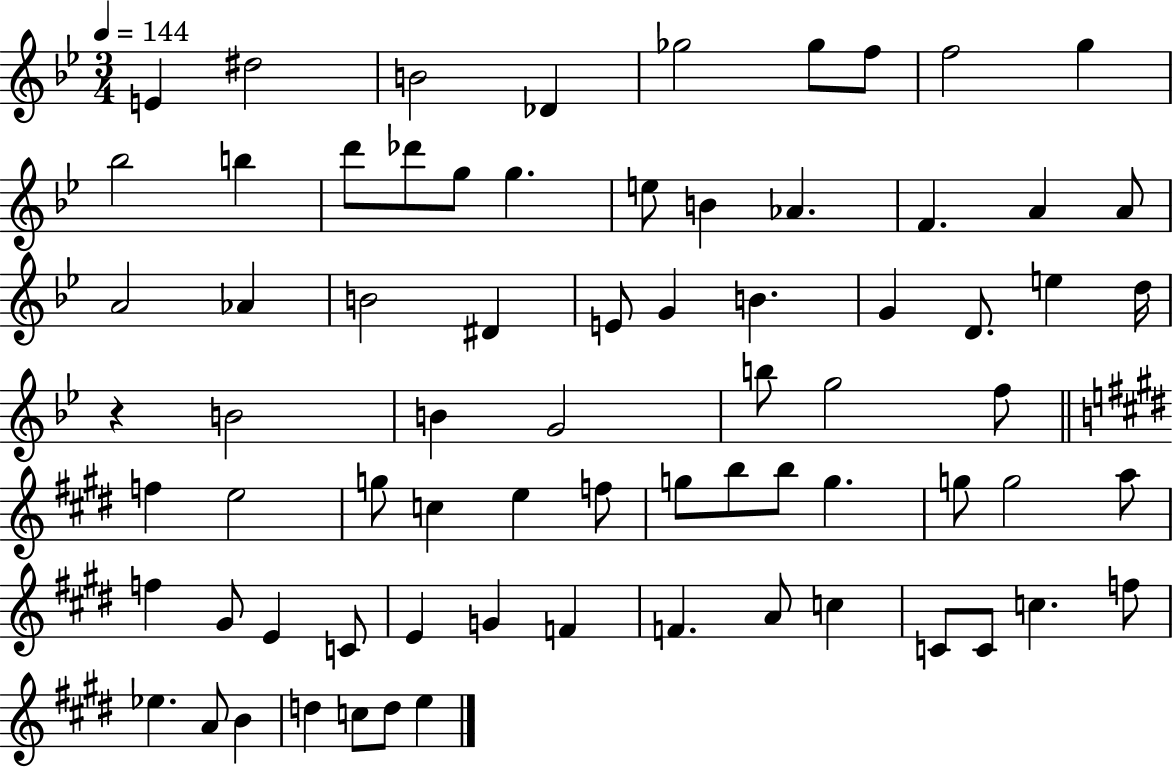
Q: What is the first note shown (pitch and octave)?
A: E4